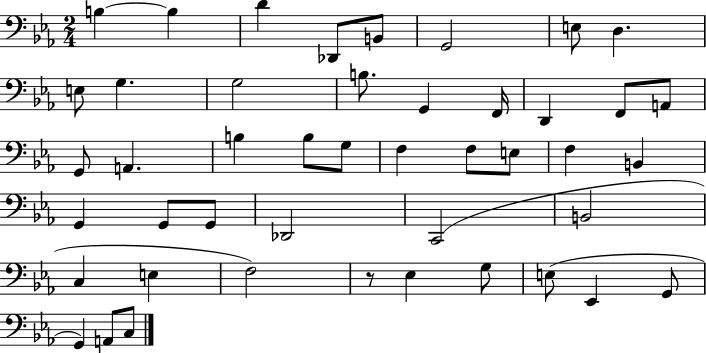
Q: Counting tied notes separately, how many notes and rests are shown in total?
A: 45